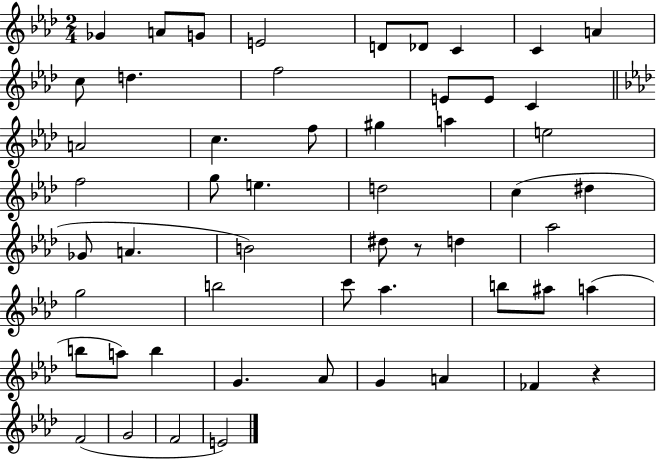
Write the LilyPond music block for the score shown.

{
  \clef treble
  \numericTimeSignature
  \time 2/4
  \key aes \major
  ges'4 a'8 g'8 | e'2 | d'8 des'8 c'4 | c'4 a'4 | \break c''8 d''4. | f''2 | e'8 e'8 c'4 | \bar "||" \break \key aes \major a'2 | c''4. f''8 | gis''4 a''4 | e''2 | \break f''2 | g''8 e''4. | d''2 | c''4( dis''4 | \break ges'8 a'4. | b'2) | dis''8 r8 d''4 | aes''2 | \break g''2 | b''2 | c'''8 aes''4. | b''8 ais''8 a''4( | \break b''8 a''8) b''4 | g'4. aes'8 | g'4 a'4 | fes'4 r4 | \break f'2( | g'2 | f'2 | e'2) | \break \bar "|."
}